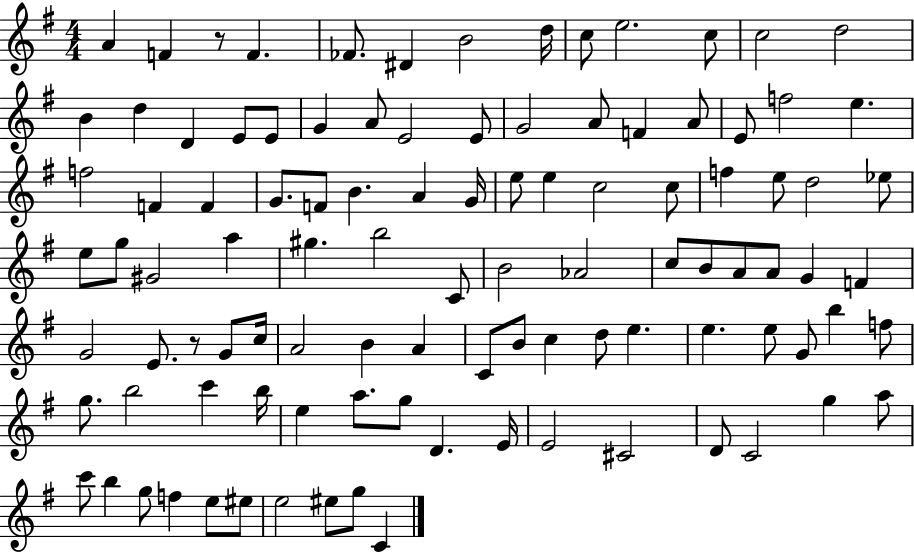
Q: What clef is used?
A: treble